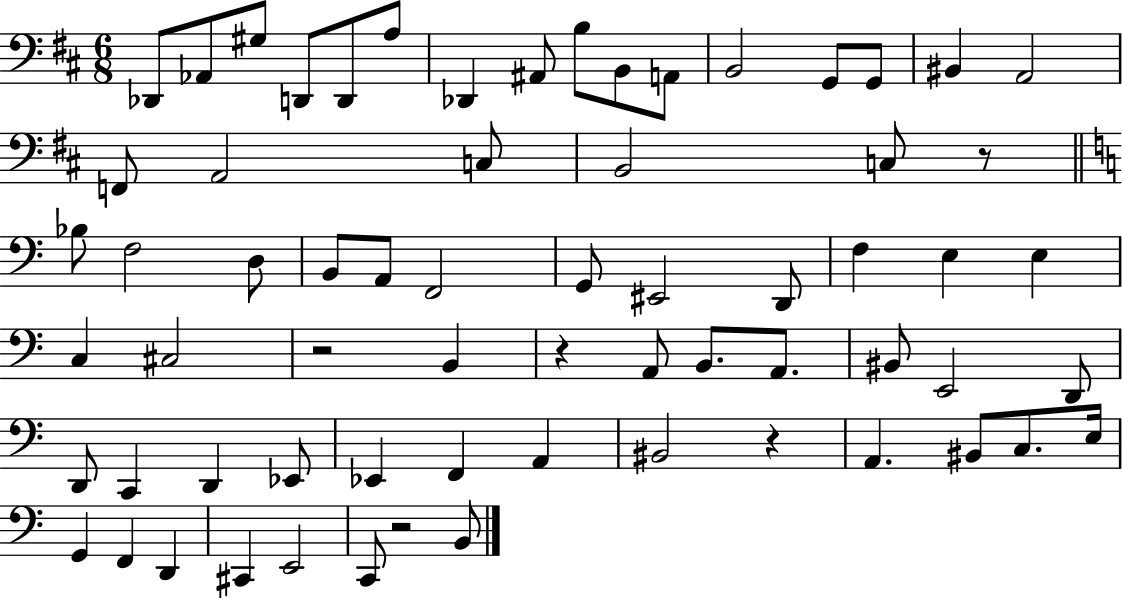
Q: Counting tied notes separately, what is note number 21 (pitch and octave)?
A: C3